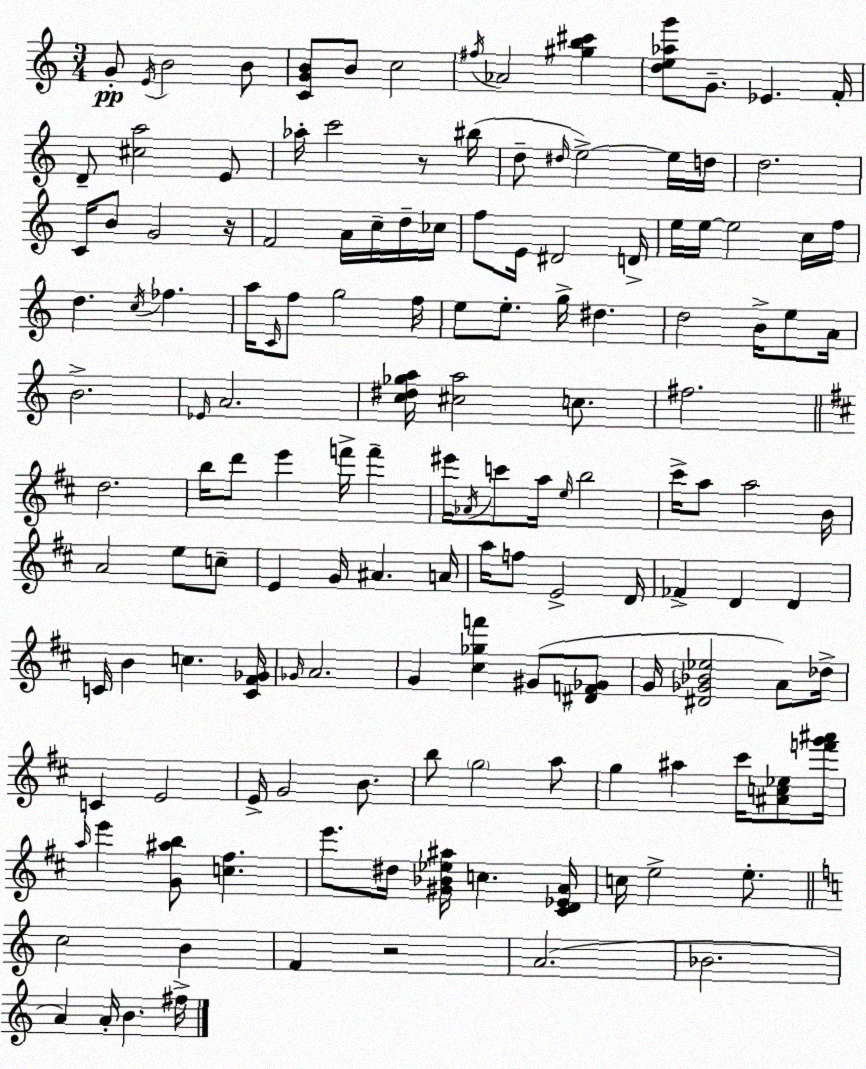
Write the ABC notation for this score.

X:1
T:
M:3/4
L:1/8
K:Am
!pp!.G {/E/2} B4 B | [CGB] B c4 | {/^f/2} _A4 [^gb^c']2 | [de_ag'] !tenuto!G3/2 _E3 .F/2 |
!tenuto!D [^ca]4 E | ._a/2 c'4 z (^b/2 | !tenuto!d {^d/2} !accent!e4-) e/2 =d/2 | d6 |
C/2 B G4 z/2 | F4 A/2 !tenuto!c/2 !tenuto!d/2 _c/2 | f E/2 ^D4 !accent!=D/2 | e/2 e/2- e4 c/2 f/2 |
d3 {/c/2} _f3 | a/2 {C/2} f g4 f/2 | e .e3/2 !accent!g/2 ^d3 | d4 !accent!B/2 e A/2 |
!accent!B6 | {_E/2} A6 | [c^d_ga]/2 [^ca]4 =c3/2 | ^f6 ||
K:D
d6 | b/2 d' e'2 !accent!=f'/2 !tenuto!=f'2 | ^e'/2 {/_A/2} =c' =a/2 {=e/2} b4 | !accent!c'/2 a a4 B/2 |
A4 e !tenuto!=c | E2 G/2 ^A3 =A/2 | a/2 =f !accent!E4 D/2 | !accent!_F2 D2 D2 |
=C/2 B2 =c3 [=CF_G]/2 | {_G/2} A6 | G2 [c_g=f']2 (^G [^D=F_G] | G/2 [^D_G_B_e]4 A) !accent!_d/2 |
=C2 E4 | !accent!E/2 G4 B3/2 | b g4 a | g2 ^a2 c'/2 [^A=c_e] [=f'g'^a']/2 |
{a/2} e'2 [G^ab] [=cf]3 | e'3/2 ^d/2 [^G_B_e^a]/2 =c3 [^C=D_E=A]/2 | =c/2 !accent!e4 .e3/2 ||
K:Am
c4 B2 | F2 z4 | (A6 | _B6 |
A2) .A/2 B3 !accent!^f/2 |]